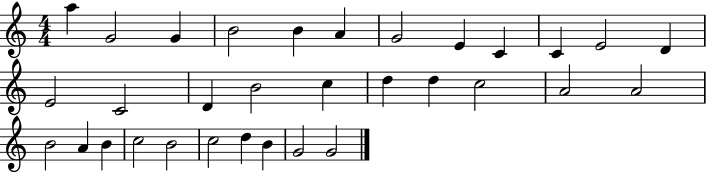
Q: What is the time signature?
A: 4/4